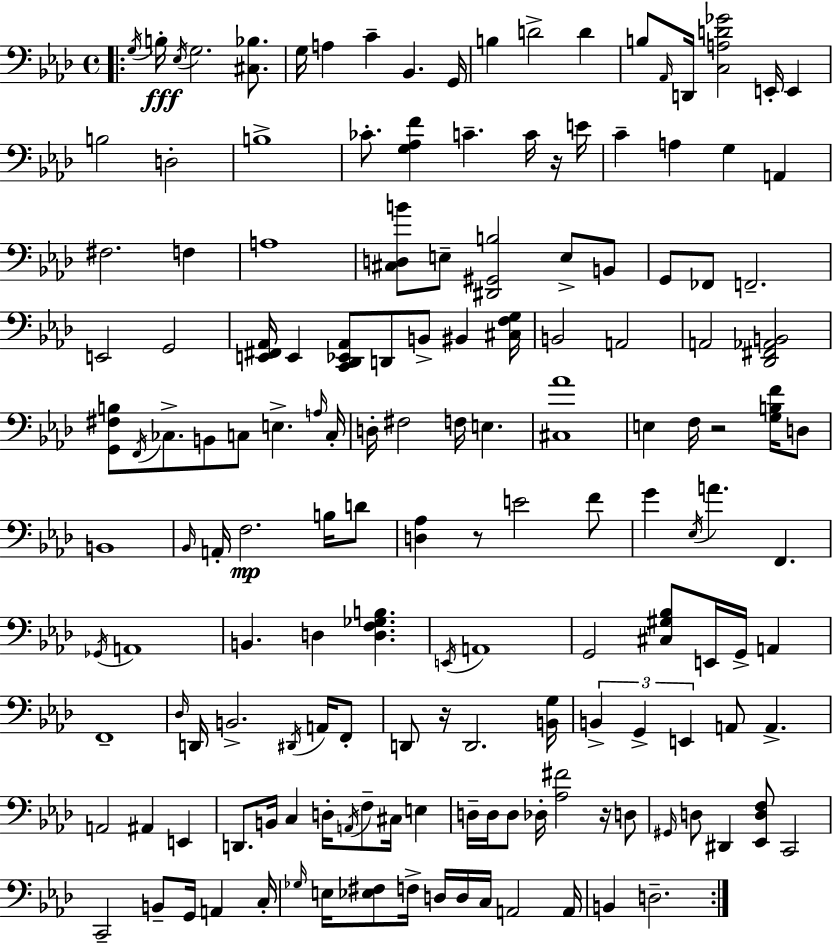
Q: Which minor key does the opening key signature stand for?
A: F minor